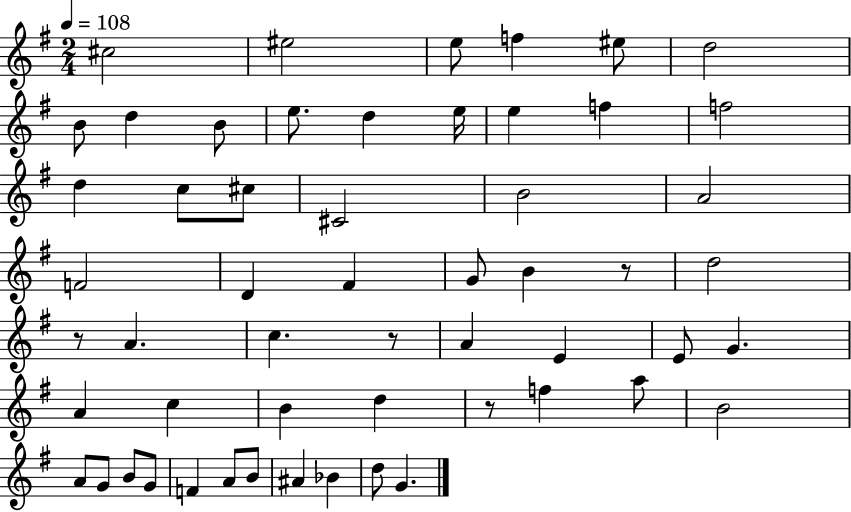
C#5/h E#5/h E5/e F5/q E#5/e D5/h B4/e D5/q B4/e E5/e. D5/q E5/s E5/q F5/q F5/h D5/q C5/e C#5/e C#4/h B4/h A4/h F4/h D4/q F#4/q G4/e B4/q R/e D5/h R/e A4/q. C5/q. R/e A4/q E4/q E4/e G4/q. A4/q C5/q B4/q D5/q R/e F5/q A5/e B4/h A4/e G4/e B4/e G4/e F4/q A4/e B4/e A#4/q Bb4/q D5/e G4/q.